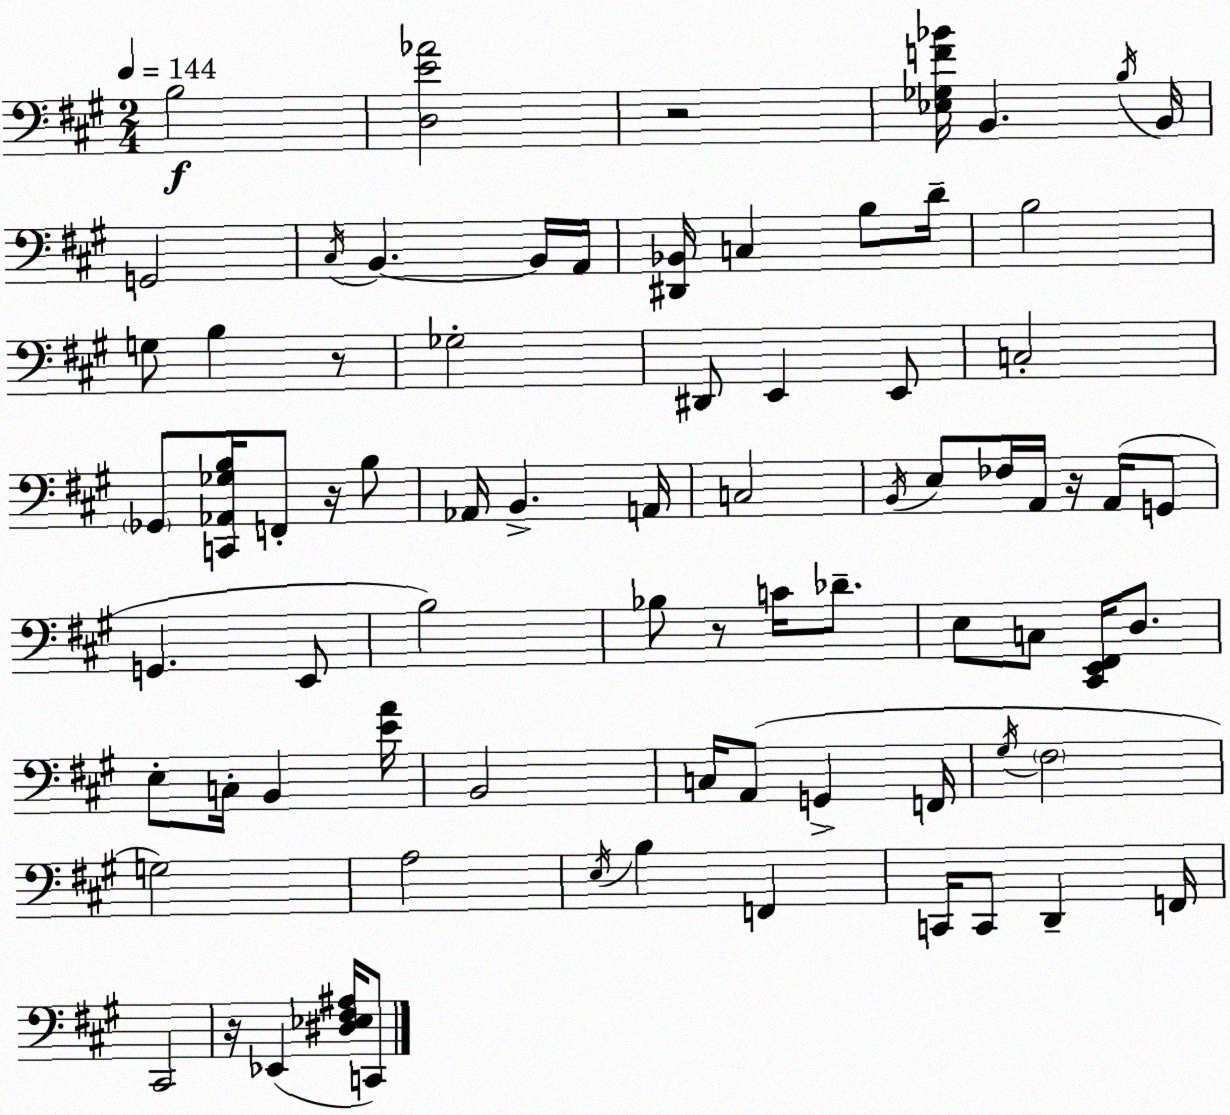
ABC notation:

X:1
T:
M:2/4
L:1/8
Q:1/4=144
K:A clef=bass
!f!B,4 | [D,E_A]4 | z4 | [_E,_G,=F_B]/2 =B,,3 {/=B,/2} =B,,/2 |
=G,,4 | {/C,/2} B,,3- B,,/2 A,,/2 | [^D,,_B,,]/2 =C,2 =B, !tenuto!=D/2 | B,4 |
=G, B,2 z | ._G,4 | ^D,, E,,2 E,, | .=C,4 |
_G,, [=C,,_A,,_G,B,]/2 .=F,, z/2 B, | _A,,/2 !accent!B,,3 =A,,/2 | =C,4 | {/B,,/2} E, _F,/2 A,,/2 z/2 (A,,/2 =G,, |
=G,,3 E,, | B,4) | _B, z =C/2 !tenuto!_D3/2 | E, =C, [^C,,E,,F,,]/2 D,3/2 |
.E, .=C,/2 B,,2 [EA]/2 | B,,4 | =C,/2 (A,, !accent!=G,,2 =F,,/2 | {/G,/2} F,4 |
=G,4) | A,4 | {/E,/2} B,2 =F,,2 | =C,,/2 =C,, !tenuto!D,,2 =F,,/2 |
C,,4 | z/2 (_E,,2 [^D,_E,F,^A,]/2 =C,,) |]